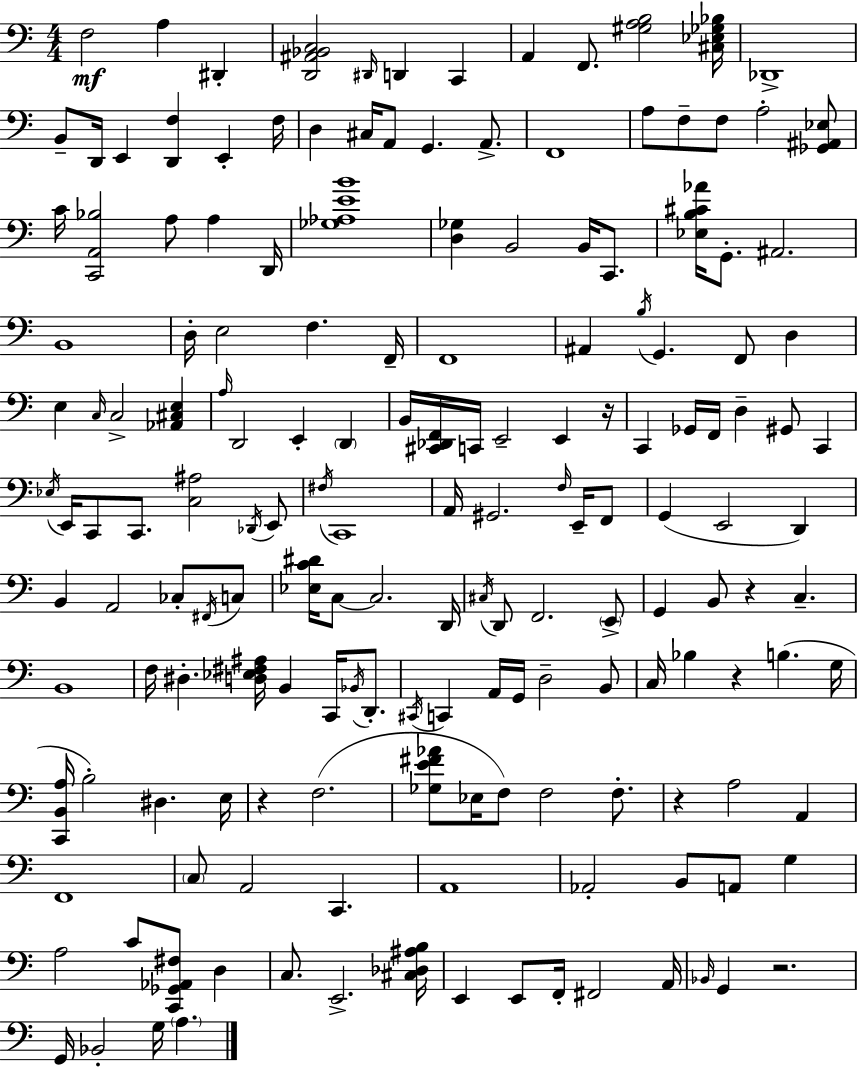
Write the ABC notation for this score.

X:1
T:
M:4/4
L:1/8
K:C clef=bass
!mf!F,4 A,2 .^D,,2 | [D,,^A,,_B,,C,]4 {^D,,/2} =D,,2 C,,2 | A,,2 F,,3/2 [^G,A,B,]4 [^C,_E,_G,_B,]/2 | !accent!_D,,8 |
!tenuto!B,, D,,/2 E,,2 [D,,F,]2 .E,,2 F,/2 | D,2 ^C,/2 A,, G,,3 !accent!A,,3/2 | F,,8 | A, !tenuto!F, F, .A,4 [_G,,^A,,_E,] |
C/2 [C,,A,,_B,]4 A, A,2 D,,/2 | [_G,_A,EB]8 | [D,_G,]2 B,,4 B,,/2 C,,3/2 | [_E,B,^C_A]/2 .G,,3/2 ^A,,6 |
B,,8 | .D,/2 E,4 F,3 !tenuto!F,,/2 | F,,8 | ^A,,2 {/B,/2} G,,3 F,, D,2 |
E,2 {C,/2} !accent!C,4 [_A,,^C,E,]2 | {A,/2} D,,4 .E,,2 D,,2 | B,,/2 [^C,,_D,,F,,]/2 =C,,/2 !tenuto!E,,4 E,,2 z/2 | C,,2 _G,,/2 F,,/2 !tenuto!D,2 ^G,, C,,2 |
{/_E,/2} =E,,/2 C,, C,,3/2 [C,^A,]4 {/_D,,/2} =E,, | {/^F,/2} C,,8 | A,,/2 ^G,,6 {F,/2} !tenuto!E,,/2 F,, | (G,,2 E,,4 D,,2) |
B,,2 A,,4 ._C, {/^F,,/2} =C, | [_E,C^D]/2 C,- C,6 =D,,/2 | {/^C,/2} D,, F,,6 !accent!E,, | G,,2 B,, z2 !tenuto!C,3 |
B,,8 | F,/2 .^D,3 [=D,_E,^F,^A,]/2 B,,2 C,,/2 {/_B,,/2} .=D,,3/2 | {/^C,,/2} =C,,2 A,,/2 G,,/2 !tenuto!D,4 B,, | C,/2 _B,2 z2 (=B,3 G,/2 |
[C,,B,,A,]/2 .B,4) ^D,3 E,/2 | z2 (F,6 | [_G,E^F_A] _E,/2 =F,) =F,4 .=F,3/2 | z2 A,4 A,,2 |
F,,8 | C, A,,4 C,,3 | A,,8 | ._A,,4 B,, =A,, G,2 |
A,4 C [C,,_G,,_A,,^F,] D,2 | C,3/2 !accent!E,,6 [^C,_D,^A,B,]/2 | E,,2 E,, .F,,/2 ^F,,4 A,,/2 | {_B,,/2} G,,2 z6 |
G,,/2 ._B,,4 G,/2 A,3 |]